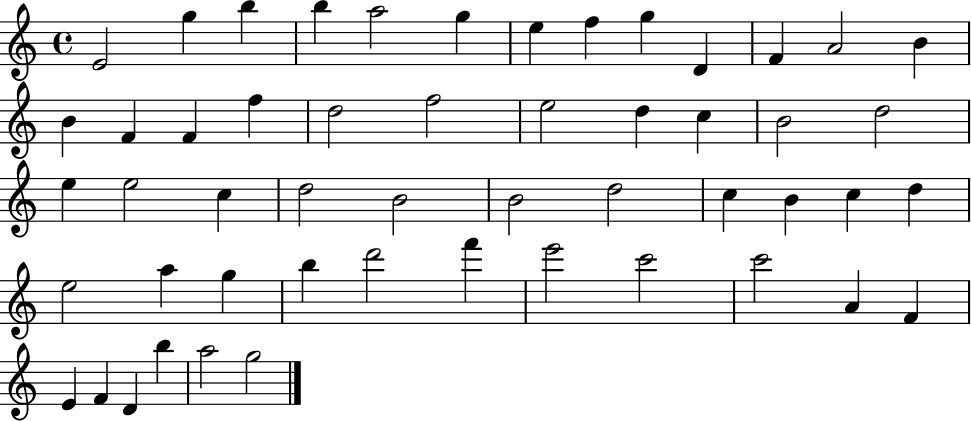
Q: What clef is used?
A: treble